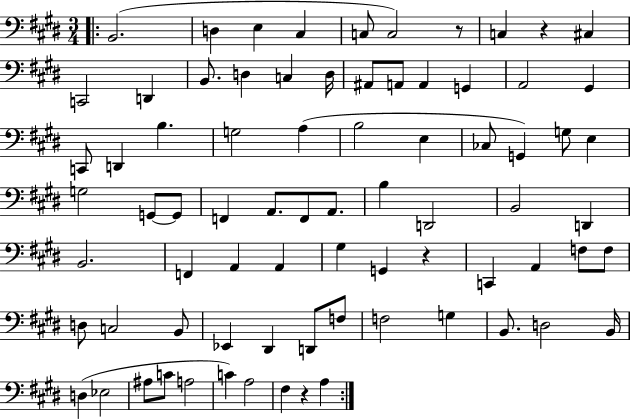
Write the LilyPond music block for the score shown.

{
  \clef bass
  \numericTimeSignature
  \time 3/4
  \key e \major
  \repeat volta 2 { \bar ".|:" b,2.( | d4 e4 cis4 | c8 c2) r8 | c4 r4 cis4 | \break c,2 d,4 | b,8. d4 c4 d16 | ais,8 a,8 a,4 g,4 | a,2 gis,4 | \break c,8 d,4 b4. | g2 a4( | b2 e4 | ces8 g,4) g8 e4 | \break g2 g,8~ g,8 | f,4 a,8. f,8 a,8. | b4 d,2 | b,2 d,4 | \break b,2. | f,4 a,4 a,4 | gis4 g,4 r4 | c,4 a,4 f8 f8 | \break d8 c2 b,8 | ees,4 dis,4 d,8 f8 | f2 g4 | b,8. d2 b,16 | \break d4( ees2 | ais8 c'8 a2 | c'4) a2 | fis4 r4 a4 | \break }
}